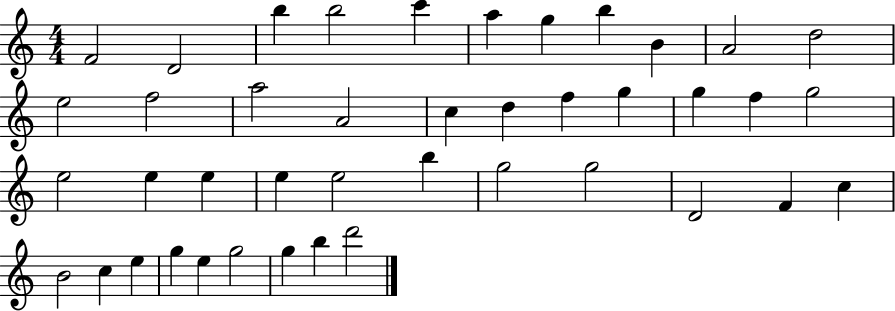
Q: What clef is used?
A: treble